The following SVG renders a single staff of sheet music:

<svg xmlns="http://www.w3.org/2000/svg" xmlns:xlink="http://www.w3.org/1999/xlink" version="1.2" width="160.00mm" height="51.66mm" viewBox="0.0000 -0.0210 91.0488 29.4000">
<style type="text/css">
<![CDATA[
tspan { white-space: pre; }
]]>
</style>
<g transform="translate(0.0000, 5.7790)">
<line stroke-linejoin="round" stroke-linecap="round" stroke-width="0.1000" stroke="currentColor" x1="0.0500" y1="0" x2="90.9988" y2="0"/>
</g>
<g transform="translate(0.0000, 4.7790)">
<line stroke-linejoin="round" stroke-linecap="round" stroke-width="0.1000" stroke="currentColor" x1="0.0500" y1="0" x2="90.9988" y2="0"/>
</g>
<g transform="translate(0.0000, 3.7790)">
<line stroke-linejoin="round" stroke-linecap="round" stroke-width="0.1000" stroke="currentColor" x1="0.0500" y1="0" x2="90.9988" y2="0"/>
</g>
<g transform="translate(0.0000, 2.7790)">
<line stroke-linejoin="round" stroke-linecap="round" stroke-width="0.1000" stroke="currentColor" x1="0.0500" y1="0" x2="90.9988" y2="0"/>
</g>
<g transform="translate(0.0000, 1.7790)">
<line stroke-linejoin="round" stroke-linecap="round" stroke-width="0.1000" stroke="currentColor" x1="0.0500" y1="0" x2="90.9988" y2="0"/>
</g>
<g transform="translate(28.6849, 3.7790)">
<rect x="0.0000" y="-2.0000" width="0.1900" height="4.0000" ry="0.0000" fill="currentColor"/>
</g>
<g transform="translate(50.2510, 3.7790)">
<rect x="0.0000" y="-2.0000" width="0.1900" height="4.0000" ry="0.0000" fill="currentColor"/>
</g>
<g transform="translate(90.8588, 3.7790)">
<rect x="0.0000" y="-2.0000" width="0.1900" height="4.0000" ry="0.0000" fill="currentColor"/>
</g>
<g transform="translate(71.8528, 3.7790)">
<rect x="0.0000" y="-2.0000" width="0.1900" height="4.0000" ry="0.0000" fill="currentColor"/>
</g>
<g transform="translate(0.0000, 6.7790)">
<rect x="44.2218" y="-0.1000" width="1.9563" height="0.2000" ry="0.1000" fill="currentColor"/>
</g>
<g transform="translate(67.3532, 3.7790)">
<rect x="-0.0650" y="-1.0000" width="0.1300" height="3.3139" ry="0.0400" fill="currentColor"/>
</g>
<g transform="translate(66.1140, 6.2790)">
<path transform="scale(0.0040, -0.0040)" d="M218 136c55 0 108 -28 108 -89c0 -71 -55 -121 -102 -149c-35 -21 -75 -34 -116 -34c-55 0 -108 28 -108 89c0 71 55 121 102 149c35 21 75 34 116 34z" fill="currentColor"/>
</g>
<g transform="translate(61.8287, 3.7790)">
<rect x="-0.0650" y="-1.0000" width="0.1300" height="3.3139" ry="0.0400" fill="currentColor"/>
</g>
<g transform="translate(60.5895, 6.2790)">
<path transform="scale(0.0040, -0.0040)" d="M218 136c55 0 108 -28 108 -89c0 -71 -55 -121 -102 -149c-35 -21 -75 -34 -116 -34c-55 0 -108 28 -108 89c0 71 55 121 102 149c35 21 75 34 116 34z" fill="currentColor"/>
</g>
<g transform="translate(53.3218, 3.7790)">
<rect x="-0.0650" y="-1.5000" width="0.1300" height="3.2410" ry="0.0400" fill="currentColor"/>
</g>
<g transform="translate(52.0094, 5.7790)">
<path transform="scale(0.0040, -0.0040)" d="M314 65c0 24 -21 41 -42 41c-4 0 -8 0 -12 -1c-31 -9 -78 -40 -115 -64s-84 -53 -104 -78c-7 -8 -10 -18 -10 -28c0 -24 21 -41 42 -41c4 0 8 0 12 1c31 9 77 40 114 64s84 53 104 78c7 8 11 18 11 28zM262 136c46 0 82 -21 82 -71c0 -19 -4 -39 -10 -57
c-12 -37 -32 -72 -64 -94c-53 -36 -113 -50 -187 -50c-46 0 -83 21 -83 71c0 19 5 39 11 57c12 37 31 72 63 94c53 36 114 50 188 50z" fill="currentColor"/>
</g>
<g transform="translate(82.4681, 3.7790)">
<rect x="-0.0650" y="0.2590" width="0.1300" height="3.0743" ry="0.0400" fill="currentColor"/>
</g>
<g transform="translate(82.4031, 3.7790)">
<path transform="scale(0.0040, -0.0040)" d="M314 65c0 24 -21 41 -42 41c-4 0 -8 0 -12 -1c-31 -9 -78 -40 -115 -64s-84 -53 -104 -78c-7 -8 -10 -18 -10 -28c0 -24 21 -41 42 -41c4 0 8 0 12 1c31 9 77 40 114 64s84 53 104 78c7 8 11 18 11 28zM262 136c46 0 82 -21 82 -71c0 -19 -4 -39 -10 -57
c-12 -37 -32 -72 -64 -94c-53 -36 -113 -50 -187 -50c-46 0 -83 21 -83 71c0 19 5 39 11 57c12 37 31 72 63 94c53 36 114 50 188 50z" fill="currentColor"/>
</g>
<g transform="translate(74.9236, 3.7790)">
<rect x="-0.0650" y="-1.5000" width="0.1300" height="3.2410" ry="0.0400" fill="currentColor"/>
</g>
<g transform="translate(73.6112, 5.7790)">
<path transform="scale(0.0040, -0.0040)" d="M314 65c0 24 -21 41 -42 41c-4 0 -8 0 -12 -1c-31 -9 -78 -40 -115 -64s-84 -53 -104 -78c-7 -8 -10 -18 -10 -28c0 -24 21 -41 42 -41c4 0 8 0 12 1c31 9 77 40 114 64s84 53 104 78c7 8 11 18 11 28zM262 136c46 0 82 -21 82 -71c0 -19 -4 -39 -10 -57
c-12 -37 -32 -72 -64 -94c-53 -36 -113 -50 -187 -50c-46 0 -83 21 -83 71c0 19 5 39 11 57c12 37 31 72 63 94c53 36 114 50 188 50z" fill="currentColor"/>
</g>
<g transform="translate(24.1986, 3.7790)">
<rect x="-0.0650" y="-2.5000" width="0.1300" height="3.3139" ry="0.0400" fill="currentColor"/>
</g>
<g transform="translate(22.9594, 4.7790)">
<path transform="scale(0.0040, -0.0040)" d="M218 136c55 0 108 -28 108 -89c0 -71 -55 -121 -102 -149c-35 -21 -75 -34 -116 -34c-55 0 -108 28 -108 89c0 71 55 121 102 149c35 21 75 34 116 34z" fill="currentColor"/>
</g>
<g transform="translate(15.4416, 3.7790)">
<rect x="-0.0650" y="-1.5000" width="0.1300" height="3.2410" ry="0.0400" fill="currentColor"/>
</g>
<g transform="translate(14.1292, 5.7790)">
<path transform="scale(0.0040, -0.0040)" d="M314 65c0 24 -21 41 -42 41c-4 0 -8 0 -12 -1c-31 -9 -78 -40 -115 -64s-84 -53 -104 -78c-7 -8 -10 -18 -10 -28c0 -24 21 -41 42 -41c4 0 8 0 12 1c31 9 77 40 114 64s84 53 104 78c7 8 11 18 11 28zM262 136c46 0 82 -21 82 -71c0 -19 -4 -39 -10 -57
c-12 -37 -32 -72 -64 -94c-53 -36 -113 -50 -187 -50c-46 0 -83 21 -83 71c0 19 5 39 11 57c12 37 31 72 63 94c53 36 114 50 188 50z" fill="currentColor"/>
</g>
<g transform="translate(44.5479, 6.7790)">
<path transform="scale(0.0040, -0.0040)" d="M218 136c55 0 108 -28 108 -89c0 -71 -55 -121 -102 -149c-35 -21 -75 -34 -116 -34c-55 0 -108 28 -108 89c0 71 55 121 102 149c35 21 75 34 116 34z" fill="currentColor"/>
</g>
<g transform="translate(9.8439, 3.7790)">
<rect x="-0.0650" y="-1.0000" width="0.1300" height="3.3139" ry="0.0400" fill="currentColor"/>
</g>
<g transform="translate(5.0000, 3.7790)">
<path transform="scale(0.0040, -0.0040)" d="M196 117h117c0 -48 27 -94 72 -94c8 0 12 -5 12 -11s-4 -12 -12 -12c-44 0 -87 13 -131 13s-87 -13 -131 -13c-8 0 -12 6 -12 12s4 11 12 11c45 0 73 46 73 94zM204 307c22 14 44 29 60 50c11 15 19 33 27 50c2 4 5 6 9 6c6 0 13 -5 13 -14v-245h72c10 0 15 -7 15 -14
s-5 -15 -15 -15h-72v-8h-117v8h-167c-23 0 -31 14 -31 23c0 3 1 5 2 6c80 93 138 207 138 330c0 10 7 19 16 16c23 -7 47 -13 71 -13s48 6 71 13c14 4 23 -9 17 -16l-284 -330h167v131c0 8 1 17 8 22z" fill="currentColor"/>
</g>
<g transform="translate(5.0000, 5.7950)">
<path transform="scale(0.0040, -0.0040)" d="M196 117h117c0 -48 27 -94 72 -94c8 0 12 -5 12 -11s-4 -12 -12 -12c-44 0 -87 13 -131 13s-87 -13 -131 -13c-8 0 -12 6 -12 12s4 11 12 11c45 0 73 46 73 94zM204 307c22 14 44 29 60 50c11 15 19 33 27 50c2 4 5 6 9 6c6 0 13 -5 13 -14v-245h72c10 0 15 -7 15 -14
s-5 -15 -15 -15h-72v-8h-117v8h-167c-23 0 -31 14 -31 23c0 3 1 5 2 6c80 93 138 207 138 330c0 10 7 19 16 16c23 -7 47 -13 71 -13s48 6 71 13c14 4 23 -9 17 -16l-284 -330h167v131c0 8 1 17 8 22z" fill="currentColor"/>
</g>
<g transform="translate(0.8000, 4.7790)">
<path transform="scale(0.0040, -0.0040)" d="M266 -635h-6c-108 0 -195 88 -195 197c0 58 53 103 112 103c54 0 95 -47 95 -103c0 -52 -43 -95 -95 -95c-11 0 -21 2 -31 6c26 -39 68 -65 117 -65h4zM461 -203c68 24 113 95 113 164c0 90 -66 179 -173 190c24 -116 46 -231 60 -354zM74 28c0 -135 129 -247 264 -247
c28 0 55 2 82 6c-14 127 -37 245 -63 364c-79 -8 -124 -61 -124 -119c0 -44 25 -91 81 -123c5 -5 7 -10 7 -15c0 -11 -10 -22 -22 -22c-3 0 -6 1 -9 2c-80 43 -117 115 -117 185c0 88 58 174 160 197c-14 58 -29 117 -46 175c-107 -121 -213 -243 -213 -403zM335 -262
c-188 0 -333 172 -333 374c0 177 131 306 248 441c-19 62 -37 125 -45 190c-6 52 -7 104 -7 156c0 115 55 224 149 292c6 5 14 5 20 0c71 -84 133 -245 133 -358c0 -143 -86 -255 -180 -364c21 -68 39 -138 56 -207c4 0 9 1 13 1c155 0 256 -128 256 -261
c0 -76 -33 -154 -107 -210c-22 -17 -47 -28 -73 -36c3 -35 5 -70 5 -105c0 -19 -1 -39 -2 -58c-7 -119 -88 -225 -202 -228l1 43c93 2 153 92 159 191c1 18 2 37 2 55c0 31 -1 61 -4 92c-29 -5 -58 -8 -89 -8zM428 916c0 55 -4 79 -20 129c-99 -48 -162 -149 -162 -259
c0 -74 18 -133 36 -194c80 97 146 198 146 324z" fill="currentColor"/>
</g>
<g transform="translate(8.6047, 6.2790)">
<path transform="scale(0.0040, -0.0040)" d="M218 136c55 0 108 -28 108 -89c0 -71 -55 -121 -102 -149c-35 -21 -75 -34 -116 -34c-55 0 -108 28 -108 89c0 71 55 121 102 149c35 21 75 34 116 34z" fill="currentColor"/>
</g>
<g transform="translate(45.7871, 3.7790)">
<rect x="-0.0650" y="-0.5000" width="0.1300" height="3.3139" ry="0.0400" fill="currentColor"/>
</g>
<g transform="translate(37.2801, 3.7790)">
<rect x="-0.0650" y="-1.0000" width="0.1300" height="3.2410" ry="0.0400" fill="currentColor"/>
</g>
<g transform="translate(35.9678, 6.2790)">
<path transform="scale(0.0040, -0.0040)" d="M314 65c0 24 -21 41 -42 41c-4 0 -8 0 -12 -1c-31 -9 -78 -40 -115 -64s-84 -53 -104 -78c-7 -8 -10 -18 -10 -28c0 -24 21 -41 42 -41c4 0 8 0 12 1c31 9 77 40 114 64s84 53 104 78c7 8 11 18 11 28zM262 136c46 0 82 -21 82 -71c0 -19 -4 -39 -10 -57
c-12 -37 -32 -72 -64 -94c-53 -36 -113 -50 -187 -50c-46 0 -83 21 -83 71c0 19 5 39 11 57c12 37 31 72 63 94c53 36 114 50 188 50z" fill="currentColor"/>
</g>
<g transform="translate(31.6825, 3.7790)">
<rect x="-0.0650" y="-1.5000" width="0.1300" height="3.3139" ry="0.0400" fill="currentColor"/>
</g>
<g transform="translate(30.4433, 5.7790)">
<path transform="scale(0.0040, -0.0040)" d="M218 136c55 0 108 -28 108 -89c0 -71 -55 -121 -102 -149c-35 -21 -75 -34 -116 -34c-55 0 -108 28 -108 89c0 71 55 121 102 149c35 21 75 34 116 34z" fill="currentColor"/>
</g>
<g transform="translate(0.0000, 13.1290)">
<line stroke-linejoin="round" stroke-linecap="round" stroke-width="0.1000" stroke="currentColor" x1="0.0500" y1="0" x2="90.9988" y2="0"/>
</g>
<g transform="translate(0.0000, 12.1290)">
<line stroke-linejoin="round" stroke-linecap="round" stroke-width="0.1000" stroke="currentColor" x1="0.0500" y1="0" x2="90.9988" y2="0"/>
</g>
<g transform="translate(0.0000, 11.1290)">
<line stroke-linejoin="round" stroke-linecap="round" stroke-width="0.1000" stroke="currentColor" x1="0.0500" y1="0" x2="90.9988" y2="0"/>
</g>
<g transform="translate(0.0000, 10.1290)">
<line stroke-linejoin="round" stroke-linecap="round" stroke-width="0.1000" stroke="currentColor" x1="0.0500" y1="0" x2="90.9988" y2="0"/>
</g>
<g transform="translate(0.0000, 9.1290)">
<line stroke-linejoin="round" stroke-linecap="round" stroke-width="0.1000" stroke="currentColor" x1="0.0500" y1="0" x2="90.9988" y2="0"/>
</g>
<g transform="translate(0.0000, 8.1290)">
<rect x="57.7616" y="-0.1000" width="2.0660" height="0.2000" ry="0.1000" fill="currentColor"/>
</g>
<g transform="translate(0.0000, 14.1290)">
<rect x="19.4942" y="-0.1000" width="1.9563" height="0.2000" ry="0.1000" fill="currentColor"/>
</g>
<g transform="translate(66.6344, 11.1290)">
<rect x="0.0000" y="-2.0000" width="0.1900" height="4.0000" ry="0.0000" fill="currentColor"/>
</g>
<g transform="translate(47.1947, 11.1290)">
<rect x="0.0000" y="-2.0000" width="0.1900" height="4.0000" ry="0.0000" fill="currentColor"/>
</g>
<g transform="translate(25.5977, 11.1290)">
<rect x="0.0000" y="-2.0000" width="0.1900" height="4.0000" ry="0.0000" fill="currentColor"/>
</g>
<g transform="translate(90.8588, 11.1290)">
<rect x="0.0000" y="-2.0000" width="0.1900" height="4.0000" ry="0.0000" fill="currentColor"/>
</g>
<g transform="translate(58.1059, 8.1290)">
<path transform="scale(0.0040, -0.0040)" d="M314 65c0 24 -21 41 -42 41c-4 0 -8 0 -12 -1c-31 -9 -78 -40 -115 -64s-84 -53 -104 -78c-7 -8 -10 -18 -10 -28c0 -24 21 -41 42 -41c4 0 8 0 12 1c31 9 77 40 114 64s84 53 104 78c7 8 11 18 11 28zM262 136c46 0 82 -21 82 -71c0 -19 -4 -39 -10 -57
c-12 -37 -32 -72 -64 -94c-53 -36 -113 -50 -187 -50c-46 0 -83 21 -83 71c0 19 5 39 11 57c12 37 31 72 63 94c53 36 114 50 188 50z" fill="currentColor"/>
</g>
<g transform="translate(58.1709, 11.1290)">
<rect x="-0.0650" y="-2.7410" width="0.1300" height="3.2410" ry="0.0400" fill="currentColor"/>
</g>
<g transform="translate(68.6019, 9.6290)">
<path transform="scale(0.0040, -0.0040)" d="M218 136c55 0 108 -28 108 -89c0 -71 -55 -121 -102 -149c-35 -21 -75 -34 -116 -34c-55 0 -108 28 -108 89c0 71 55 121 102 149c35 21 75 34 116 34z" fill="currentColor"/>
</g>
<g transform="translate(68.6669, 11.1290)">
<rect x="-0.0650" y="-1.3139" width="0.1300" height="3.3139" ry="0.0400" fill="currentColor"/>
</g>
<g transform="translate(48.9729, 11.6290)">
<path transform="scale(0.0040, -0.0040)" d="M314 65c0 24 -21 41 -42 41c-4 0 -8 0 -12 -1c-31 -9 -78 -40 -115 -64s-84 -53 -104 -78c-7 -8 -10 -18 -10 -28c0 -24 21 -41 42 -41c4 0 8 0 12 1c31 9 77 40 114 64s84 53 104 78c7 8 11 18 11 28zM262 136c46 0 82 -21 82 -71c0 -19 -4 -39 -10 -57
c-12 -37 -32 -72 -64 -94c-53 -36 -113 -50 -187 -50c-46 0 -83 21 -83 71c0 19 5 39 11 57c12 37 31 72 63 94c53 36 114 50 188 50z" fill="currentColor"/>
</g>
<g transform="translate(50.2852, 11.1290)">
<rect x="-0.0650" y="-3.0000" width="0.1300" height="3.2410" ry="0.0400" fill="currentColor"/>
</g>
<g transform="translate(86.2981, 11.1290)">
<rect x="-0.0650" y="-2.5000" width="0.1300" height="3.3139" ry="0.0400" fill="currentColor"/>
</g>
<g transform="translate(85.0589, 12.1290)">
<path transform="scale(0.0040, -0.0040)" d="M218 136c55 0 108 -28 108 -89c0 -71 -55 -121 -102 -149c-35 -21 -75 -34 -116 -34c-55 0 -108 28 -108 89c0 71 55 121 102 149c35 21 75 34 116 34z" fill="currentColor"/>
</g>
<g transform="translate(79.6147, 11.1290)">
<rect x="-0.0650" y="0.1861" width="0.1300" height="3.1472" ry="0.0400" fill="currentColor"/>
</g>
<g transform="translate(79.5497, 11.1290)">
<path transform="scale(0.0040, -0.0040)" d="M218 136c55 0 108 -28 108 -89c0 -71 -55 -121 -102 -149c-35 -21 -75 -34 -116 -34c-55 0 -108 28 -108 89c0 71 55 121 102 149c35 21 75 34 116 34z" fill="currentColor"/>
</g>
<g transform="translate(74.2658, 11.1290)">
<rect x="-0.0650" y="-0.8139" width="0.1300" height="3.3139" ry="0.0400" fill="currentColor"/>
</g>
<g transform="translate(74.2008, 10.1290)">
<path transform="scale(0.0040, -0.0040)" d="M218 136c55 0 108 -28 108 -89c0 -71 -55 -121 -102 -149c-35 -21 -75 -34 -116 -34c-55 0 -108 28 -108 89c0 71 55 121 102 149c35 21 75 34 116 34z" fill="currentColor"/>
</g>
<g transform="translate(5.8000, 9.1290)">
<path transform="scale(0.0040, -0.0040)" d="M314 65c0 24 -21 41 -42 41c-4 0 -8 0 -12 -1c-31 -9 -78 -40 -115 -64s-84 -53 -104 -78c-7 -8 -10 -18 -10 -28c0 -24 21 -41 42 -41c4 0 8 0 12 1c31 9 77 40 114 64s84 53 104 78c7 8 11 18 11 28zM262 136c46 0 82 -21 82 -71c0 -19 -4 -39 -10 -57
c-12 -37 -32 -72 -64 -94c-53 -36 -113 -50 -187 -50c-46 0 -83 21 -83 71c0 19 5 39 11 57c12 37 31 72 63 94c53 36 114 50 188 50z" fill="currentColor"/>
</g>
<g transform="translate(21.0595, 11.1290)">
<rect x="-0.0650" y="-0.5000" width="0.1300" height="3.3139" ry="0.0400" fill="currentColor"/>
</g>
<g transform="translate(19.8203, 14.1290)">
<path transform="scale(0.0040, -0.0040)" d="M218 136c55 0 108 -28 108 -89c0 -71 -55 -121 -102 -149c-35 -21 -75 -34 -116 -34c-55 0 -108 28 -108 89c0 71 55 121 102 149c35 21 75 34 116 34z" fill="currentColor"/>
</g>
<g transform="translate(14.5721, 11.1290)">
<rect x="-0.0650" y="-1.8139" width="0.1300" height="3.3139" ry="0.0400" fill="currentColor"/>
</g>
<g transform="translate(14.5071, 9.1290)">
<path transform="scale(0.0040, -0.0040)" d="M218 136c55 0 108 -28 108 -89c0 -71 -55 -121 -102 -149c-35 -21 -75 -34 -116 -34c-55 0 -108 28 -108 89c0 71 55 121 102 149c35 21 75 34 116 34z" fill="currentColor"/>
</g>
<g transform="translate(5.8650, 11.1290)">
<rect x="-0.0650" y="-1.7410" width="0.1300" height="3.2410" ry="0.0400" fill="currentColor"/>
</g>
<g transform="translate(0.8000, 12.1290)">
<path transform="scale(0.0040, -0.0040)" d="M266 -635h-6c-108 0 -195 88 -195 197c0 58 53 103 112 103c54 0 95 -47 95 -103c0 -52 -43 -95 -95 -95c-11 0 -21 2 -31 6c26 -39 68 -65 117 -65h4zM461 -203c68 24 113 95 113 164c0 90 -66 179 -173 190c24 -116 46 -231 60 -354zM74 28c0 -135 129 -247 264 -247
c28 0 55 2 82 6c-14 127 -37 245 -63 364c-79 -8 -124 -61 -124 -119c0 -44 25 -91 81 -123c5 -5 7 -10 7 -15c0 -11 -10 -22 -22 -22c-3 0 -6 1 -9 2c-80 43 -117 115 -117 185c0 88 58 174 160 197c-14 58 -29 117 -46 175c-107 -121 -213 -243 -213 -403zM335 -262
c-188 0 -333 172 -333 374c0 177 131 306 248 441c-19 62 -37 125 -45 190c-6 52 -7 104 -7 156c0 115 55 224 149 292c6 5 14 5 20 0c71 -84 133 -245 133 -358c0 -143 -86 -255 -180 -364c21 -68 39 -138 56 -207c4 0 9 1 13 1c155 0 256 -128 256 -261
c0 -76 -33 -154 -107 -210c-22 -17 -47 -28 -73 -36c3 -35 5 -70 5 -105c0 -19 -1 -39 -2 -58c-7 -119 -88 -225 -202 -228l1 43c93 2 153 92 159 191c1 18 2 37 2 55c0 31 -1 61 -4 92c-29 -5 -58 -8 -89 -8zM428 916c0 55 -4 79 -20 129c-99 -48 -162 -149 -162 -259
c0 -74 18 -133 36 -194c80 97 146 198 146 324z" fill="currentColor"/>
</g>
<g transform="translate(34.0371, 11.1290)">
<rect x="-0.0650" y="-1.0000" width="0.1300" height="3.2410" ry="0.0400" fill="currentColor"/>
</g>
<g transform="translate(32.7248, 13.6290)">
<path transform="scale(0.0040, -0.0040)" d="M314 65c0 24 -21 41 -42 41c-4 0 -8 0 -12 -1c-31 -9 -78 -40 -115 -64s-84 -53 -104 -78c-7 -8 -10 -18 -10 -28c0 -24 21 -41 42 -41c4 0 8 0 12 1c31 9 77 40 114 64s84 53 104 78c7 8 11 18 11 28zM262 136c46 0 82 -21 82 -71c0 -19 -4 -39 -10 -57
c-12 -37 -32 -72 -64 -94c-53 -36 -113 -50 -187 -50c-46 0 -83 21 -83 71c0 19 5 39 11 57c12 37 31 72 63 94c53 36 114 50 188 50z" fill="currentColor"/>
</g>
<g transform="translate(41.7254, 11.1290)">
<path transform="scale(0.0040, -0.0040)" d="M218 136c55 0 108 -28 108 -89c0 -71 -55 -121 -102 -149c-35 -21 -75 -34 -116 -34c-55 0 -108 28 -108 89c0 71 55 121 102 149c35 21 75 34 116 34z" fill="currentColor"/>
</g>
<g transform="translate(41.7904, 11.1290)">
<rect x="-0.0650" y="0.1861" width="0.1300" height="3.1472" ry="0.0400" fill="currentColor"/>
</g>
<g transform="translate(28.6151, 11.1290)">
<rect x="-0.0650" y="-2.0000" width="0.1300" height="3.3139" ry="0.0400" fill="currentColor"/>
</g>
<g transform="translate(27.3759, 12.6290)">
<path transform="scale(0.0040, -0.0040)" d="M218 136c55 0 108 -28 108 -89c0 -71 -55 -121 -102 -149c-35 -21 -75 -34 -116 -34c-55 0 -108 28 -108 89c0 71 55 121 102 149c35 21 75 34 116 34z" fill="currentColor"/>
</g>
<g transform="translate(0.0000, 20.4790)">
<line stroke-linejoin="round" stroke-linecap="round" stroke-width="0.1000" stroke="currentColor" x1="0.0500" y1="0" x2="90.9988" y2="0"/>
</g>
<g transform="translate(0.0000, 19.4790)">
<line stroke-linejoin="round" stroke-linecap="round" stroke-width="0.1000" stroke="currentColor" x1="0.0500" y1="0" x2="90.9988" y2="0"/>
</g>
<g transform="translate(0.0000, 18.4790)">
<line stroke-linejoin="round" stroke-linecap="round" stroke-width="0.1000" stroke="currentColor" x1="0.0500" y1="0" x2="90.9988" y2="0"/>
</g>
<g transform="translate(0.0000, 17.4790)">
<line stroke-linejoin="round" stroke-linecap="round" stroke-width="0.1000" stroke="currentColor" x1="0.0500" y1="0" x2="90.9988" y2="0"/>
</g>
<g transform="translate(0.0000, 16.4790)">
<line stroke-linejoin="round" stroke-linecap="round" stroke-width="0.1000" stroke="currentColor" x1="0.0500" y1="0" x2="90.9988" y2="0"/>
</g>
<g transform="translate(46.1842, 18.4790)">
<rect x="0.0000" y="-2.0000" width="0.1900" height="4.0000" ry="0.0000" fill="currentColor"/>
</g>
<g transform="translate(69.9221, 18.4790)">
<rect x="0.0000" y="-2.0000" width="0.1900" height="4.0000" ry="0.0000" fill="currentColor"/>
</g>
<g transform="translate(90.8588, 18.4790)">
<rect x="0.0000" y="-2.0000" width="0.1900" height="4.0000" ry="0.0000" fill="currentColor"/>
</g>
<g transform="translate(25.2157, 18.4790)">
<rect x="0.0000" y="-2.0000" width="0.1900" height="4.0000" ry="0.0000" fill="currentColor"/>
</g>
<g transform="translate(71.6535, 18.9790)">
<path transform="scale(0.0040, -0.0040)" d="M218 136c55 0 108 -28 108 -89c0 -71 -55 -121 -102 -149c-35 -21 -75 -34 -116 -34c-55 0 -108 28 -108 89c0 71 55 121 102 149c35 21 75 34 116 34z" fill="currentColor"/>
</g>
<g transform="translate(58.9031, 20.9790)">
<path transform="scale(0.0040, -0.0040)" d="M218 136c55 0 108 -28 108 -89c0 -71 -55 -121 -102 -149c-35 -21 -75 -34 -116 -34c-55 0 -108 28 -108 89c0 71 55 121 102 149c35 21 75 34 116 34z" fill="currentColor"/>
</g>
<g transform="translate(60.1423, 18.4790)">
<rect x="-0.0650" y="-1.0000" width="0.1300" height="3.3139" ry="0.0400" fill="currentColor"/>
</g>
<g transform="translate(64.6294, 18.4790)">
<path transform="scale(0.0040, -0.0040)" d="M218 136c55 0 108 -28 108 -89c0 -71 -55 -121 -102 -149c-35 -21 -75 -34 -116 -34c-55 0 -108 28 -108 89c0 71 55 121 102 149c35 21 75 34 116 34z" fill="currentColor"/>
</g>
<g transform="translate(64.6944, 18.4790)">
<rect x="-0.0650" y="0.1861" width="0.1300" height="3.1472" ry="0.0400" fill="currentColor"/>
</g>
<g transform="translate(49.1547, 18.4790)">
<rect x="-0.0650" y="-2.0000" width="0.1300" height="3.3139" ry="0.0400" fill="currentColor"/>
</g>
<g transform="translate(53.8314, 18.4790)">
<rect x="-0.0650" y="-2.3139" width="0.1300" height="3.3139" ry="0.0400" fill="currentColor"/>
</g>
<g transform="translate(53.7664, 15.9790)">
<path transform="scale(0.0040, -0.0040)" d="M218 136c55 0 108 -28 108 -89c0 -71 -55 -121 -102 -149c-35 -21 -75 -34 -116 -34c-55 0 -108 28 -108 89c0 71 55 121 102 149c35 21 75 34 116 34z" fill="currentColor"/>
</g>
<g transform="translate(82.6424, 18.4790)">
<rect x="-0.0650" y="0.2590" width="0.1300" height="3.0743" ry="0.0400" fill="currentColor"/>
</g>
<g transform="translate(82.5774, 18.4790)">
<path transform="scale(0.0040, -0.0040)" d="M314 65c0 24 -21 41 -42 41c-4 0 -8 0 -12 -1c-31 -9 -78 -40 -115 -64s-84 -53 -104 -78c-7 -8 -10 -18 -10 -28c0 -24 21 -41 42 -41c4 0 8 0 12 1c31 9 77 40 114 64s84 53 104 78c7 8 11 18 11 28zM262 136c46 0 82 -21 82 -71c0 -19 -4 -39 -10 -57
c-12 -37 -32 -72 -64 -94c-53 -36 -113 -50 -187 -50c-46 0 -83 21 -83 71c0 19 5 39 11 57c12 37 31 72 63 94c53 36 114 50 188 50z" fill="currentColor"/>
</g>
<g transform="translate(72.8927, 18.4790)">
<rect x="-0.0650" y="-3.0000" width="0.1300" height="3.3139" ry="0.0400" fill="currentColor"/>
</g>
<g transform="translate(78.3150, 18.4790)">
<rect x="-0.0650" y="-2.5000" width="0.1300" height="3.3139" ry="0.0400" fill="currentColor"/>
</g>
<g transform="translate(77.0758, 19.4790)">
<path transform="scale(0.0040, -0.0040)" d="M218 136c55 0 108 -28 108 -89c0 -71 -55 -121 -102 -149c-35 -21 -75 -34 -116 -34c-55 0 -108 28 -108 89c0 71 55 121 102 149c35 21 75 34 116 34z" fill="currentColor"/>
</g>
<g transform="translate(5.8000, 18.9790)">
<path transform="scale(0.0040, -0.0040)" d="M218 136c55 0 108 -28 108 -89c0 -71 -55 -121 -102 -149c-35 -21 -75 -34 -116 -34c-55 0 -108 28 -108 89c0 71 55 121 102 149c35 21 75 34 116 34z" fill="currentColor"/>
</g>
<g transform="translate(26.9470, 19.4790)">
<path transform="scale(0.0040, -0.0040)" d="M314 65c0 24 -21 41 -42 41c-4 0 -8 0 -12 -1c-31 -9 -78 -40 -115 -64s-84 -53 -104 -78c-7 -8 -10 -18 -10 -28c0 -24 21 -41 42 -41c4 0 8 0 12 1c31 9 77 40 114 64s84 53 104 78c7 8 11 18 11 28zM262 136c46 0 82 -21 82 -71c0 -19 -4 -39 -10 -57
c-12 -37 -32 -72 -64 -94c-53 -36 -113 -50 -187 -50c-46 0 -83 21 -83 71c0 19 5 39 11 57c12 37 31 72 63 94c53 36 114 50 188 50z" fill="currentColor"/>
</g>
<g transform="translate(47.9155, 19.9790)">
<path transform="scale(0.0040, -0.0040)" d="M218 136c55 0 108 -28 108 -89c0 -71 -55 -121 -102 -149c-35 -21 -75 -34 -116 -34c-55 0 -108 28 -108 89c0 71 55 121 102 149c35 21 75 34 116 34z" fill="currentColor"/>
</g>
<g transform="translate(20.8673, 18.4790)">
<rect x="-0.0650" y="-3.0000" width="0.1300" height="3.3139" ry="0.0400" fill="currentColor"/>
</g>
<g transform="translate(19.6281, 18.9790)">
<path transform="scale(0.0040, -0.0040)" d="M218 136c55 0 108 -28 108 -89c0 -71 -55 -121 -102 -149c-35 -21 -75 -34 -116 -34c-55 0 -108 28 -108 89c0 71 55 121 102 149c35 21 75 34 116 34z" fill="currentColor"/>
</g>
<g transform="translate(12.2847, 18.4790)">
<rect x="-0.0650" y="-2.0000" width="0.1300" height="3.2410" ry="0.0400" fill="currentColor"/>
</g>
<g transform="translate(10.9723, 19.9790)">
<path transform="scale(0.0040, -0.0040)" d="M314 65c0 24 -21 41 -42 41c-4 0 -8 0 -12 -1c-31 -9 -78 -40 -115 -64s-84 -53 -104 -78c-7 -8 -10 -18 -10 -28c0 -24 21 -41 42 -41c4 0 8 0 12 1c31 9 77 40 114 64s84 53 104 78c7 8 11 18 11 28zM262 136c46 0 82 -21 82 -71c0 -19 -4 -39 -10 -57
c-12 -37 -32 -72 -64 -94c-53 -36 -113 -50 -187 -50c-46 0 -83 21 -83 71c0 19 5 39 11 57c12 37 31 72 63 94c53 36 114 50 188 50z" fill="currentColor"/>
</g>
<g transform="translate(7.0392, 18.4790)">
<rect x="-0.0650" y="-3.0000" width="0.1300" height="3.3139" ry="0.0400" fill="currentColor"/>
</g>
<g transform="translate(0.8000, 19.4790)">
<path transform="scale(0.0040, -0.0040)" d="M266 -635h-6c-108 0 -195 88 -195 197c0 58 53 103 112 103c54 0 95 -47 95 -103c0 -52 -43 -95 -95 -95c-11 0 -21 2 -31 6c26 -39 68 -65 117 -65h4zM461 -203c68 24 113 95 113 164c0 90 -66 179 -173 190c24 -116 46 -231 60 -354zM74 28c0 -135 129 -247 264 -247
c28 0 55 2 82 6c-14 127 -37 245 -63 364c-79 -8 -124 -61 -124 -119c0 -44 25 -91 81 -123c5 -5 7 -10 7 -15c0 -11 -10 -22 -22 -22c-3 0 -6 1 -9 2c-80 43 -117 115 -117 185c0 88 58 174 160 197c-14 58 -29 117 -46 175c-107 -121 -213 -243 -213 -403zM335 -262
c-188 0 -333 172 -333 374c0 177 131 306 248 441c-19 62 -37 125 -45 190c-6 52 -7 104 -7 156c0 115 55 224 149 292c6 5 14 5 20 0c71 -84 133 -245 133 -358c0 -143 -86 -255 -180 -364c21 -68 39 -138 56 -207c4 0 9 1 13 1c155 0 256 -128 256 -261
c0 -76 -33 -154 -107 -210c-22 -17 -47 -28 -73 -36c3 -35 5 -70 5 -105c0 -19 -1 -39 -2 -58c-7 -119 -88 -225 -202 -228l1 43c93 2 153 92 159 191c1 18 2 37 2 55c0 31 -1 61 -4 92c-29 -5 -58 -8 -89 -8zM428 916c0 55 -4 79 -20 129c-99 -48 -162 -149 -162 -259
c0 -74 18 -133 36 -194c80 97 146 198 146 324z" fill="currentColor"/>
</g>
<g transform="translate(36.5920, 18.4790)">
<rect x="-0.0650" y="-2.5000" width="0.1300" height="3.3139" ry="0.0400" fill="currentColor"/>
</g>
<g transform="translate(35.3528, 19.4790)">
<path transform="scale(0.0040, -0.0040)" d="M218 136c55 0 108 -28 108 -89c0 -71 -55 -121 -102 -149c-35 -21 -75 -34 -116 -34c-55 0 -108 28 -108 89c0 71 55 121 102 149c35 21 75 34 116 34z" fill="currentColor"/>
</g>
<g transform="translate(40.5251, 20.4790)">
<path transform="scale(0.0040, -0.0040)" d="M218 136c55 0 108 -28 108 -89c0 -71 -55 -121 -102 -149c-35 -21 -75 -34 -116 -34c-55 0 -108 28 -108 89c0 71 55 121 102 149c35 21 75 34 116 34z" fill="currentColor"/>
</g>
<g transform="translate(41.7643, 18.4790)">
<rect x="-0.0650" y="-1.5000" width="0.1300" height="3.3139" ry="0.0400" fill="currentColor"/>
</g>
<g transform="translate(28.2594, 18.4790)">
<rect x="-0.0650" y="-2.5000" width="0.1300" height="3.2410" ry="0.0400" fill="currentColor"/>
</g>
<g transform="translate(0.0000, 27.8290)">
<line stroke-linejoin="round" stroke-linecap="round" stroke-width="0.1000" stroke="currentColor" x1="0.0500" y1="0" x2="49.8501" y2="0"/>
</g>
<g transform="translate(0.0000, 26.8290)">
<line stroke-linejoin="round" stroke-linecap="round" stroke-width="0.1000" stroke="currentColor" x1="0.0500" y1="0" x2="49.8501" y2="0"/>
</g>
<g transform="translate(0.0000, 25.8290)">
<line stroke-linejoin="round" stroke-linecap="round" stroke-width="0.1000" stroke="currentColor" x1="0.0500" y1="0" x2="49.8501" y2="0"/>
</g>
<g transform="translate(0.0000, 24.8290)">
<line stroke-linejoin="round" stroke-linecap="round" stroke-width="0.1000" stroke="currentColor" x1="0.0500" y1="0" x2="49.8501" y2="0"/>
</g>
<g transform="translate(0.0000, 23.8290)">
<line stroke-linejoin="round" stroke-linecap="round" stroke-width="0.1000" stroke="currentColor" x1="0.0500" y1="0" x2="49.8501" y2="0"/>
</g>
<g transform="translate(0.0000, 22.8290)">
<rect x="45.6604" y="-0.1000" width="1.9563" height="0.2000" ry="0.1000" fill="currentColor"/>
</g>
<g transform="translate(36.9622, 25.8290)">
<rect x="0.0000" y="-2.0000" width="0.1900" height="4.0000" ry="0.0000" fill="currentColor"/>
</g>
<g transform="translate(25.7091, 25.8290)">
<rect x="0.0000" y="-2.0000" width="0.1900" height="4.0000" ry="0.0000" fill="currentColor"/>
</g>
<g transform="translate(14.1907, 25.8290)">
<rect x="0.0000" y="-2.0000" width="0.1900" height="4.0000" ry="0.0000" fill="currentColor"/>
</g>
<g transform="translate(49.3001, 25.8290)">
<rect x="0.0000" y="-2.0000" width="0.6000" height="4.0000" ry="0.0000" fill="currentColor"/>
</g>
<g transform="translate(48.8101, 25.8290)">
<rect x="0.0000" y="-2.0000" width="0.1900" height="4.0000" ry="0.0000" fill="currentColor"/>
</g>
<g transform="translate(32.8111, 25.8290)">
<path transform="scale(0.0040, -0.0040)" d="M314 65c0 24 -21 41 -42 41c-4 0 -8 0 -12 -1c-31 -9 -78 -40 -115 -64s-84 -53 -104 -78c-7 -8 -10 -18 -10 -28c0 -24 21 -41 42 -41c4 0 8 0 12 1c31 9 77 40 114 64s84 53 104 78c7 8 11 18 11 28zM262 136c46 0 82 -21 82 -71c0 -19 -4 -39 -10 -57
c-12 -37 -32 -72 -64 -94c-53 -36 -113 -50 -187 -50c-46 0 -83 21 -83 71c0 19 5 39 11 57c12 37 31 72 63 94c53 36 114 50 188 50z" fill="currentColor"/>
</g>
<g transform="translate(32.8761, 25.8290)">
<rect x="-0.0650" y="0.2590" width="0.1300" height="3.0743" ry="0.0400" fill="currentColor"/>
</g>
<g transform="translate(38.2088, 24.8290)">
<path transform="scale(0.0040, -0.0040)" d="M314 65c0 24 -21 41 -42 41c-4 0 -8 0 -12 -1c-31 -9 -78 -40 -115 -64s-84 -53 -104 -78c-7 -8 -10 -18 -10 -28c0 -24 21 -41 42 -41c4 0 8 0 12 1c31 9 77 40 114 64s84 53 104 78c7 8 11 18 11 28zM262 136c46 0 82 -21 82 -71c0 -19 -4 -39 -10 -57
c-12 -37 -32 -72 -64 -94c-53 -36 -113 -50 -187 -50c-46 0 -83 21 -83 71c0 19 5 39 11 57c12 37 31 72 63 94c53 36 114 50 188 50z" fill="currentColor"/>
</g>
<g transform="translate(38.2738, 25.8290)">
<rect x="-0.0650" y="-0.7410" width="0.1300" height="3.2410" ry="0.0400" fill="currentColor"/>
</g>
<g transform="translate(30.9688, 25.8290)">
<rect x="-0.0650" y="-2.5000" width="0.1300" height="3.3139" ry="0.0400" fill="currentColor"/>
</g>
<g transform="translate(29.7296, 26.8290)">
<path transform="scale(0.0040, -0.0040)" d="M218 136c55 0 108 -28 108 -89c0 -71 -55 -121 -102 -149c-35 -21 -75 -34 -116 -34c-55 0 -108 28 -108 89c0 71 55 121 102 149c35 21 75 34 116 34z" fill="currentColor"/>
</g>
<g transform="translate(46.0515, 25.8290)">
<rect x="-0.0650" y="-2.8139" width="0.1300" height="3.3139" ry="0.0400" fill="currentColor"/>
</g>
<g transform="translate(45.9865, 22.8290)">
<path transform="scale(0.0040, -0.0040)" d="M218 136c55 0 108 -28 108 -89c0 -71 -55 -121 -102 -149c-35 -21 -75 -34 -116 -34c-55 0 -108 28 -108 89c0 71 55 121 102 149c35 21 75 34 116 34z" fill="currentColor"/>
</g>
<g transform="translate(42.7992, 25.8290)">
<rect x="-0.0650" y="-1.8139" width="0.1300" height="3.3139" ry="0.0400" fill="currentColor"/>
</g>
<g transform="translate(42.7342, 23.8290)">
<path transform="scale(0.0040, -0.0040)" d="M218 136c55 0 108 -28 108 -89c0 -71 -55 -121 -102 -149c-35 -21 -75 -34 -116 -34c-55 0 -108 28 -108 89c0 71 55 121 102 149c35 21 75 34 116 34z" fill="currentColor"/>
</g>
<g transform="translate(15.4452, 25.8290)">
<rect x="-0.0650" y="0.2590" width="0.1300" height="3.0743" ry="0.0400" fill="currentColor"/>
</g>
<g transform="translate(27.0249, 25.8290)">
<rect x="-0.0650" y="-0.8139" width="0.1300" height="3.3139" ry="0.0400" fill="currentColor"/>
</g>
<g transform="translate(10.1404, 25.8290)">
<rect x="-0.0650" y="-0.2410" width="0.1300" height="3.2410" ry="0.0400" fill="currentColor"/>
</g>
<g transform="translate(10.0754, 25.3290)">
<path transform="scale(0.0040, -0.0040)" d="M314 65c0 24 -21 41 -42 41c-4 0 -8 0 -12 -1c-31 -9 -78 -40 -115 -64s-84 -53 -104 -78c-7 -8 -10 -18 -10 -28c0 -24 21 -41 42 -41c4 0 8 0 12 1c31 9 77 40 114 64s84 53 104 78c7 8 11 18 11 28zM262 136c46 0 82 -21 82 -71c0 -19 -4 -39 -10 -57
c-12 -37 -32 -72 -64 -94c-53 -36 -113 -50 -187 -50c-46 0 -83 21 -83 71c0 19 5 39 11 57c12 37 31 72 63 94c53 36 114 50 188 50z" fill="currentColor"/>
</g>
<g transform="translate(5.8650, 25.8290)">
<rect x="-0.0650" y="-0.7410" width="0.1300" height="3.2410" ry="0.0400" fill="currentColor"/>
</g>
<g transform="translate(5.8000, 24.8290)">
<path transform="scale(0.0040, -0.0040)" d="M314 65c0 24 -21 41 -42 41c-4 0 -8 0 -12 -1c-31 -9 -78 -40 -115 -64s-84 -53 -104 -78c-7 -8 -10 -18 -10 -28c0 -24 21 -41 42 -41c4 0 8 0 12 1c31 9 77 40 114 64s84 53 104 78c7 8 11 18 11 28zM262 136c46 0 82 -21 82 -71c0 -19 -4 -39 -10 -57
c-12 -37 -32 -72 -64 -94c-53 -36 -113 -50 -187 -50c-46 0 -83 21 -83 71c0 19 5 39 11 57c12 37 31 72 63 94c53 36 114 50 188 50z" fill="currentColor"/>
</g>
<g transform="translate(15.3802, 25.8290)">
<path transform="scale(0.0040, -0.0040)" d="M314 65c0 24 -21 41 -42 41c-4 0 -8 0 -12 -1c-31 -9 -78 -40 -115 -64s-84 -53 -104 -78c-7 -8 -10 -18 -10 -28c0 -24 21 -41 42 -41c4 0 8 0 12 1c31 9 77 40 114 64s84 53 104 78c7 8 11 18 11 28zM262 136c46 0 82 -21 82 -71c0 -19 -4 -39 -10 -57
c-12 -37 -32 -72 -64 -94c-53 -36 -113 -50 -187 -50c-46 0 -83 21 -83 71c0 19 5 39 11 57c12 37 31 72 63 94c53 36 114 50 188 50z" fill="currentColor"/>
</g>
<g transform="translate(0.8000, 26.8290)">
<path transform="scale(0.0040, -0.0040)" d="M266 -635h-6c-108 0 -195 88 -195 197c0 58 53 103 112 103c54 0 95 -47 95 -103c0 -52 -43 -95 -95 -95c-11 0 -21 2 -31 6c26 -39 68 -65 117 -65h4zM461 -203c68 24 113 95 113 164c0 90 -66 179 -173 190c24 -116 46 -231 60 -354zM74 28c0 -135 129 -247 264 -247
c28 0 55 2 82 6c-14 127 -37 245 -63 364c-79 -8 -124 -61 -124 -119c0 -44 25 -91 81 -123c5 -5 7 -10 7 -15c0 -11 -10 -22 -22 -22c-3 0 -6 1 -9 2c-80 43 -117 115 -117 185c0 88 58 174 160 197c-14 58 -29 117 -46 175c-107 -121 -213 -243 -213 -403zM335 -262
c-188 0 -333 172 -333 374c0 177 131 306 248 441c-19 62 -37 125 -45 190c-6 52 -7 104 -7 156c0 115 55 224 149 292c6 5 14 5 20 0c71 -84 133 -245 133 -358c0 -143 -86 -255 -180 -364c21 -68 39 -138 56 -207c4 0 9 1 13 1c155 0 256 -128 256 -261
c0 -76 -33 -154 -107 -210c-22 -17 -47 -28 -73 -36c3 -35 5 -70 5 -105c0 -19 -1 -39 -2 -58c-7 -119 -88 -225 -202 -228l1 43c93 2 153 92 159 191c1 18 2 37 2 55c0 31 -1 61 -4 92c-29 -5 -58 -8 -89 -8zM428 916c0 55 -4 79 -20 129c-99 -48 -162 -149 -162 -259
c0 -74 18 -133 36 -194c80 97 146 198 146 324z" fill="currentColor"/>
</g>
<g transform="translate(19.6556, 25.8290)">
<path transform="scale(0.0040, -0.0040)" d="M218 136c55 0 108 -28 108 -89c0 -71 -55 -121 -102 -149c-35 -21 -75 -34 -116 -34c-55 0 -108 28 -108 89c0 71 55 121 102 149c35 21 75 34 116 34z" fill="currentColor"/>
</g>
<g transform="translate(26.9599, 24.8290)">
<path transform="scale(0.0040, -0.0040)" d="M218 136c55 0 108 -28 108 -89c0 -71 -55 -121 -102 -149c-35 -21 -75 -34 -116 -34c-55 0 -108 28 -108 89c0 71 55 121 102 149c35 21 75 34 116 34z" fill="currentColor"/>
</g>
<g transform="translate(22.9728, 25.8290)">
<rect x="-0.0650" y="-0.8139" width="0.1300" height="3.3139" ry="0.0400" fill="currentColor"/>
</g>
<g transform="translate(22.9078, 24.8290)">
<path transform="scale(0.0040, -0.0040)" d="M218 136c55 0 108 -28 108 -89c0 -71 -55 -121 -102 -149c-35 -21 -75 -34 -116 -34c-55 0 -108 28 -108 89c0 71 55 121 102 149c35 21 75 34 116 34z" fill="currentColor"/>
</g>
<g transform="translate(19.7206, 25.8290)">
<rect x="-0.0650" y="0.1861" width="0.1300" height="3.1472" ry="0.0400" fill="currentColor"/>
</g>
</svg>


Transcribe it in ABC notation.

X:1
T:
M:4/4
L:1/8
K:C
D2 E4 G2 | E2 D4 C2 | E4 D2 D2 | E4 B4 |
f4 f2 C2 | F2 D4 B2 | A4 a4 | e2 d2 B2 G2 |
A2 F4 A2 | G4 G2 E2 | F2 g2 D2 B2 | A2 G2 B4 |
d4 c4 | B4 B2 d2 | d2 G2 B4 | d4 f2 a2 |]